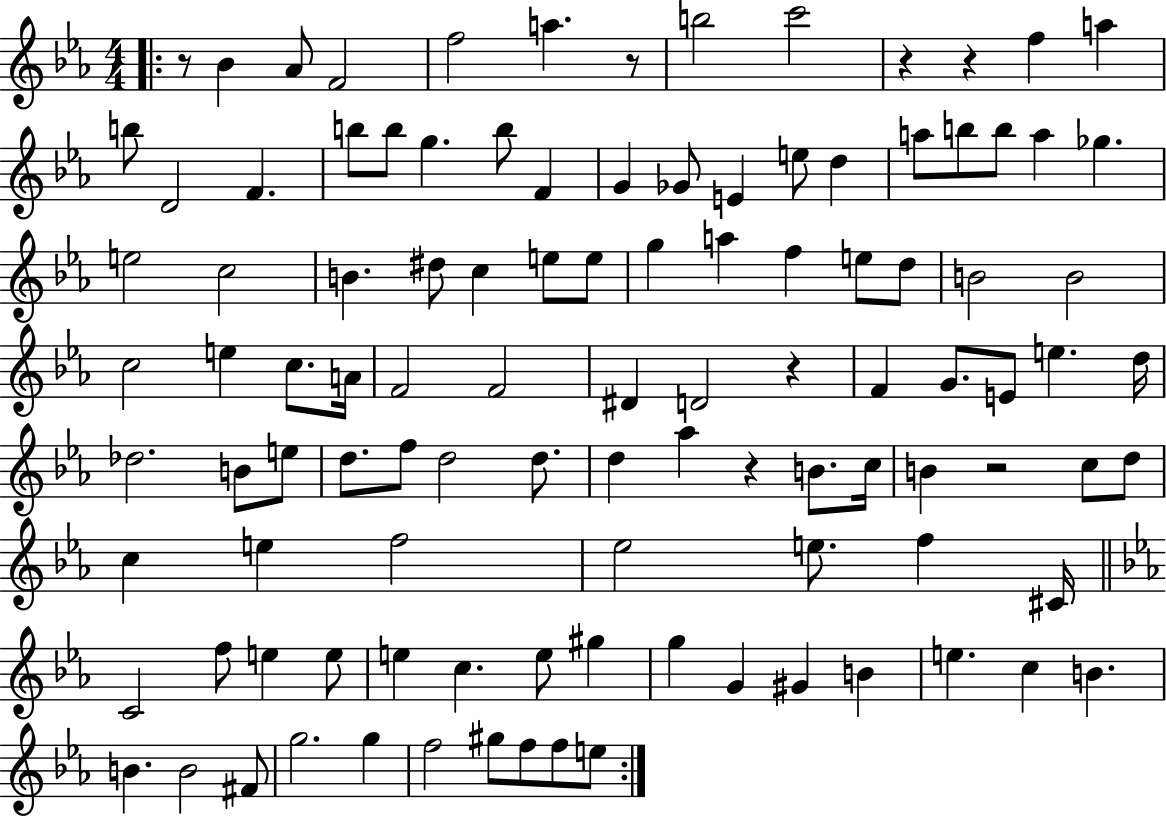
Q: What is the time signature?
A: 4/4